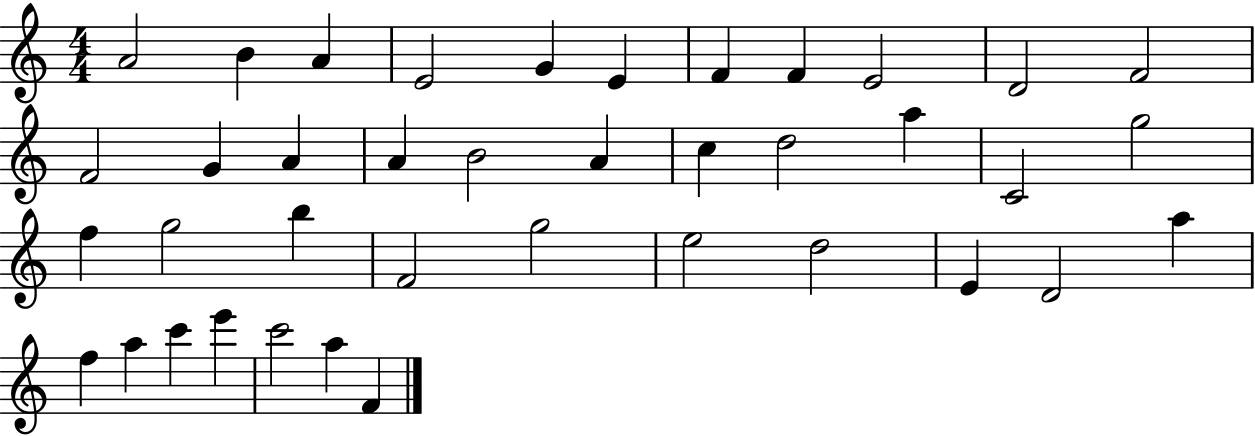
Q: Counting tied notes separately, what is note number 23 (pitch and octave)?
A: F5